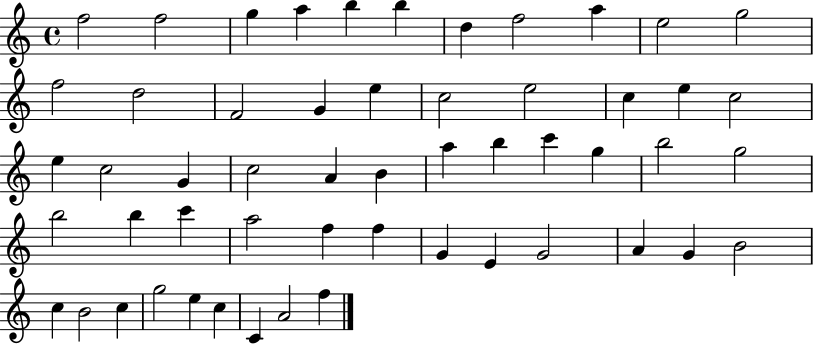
X:1
T:
M:C
L:1/8
K:C
f4 f4 | g2 a2 b2 b2 | d2 f4 a2 | e4 g4 |
f4 d4 | F4 G2 e2 | c4 e4 | c2 e2 c4 |
e2 c4 G2 | c4 A2 B2 | a2 b2 c'2 g2 | b4 g4 |
b4 b2 c'2 | a4 f2 f2 | G2 E2 G4 | A2 G2 B4 |
c2 B4 c2 | g4 e2 c2 | C2 A4 f2 |]